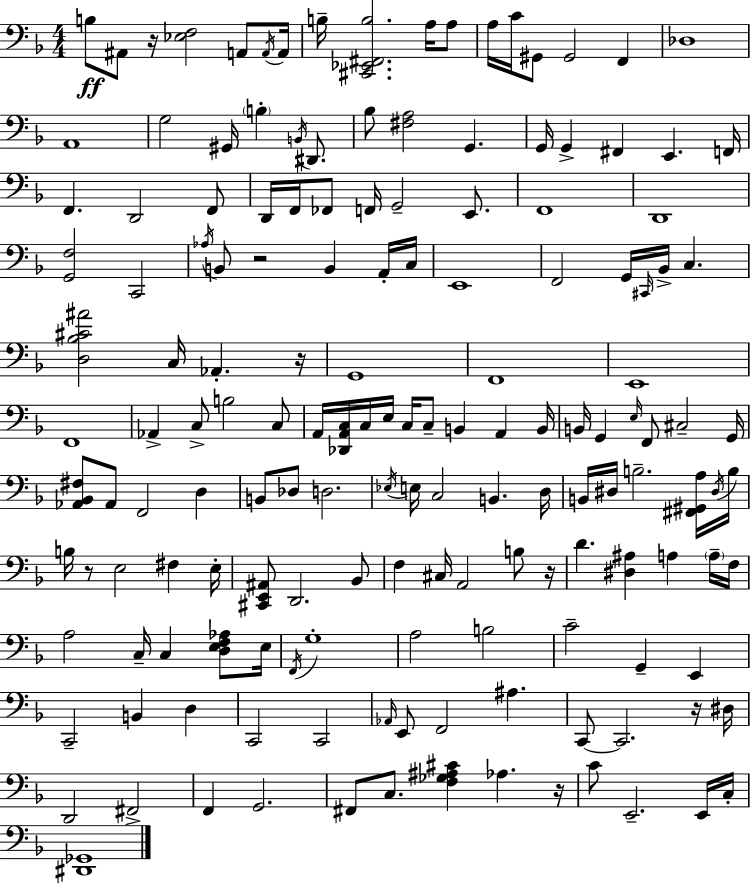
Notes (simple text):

B3/e A#2/e R/s [Eb3,F3]/h A2/e {A2/s} A2/s B3/s [C#2,Eb2,F#2,B3]/h. A3/s A3/e A3/s C4/s G#2/e G#2/h F2/q Db3/w A2/w G3/h G#2/s B3/q {B2/s} D#2/e. Bb3/e [F#3,A3]/h G2/q. G2/s G2/q F#2/q E2/q. F2/s F2/q. D2/h F2/e D2/s F2/s Fb2/e F2/s G2/h E2/e. F2/w D2/w [G2,F3]/h C2/h {Ab3/s} B2/e R/h B2/q A2/s C3/s E2/w F2/h G2/s {C#2/s} Bb2/s C3/q. [D3,Bb3,C#4,A#4]/h C3/s Ab2/q. R/s G2/w F2/w E2/w F2/w Ab2/q C3/e B3/h C3/e A2/s [Db2,A2,C3]/s C3/s E3/s C3/s C3/e B2/q A2/q B2/s B2/s G2/q {E3/s} F2/e C#3/h G2/s [Ab2,Bb2,F#3]/e Ab2/e F2/h D3/q B2/e Db3/e D3/h. {Eb3/s} E3/s C3/h B2/q. D3/s B2/s D#3/s B3/h. [F#2,G#2,A3]/s {D#3/s} B3/s B3/s R/e E3/h F#3/q E3/s [C#2,E2,A#2]/e D2/h. Bb2/e F3/q C#3/s A2/h B3/e R/s D4/q. [D#3,A#3]/q A3/q A3/s F3/s A3/h C3/s C3/q [D3,E3,F3,Ab3]/e E3/s {F2/s} G3/w A3/h B3/h C4/h G2/q E2/q C2/h B2/q D3/q C2/h C2/h {Ab2/s} E2/e F2/h A#3/q. C2/e C2/h. R/s D#3/s D2/h F#2/h F2/q G2/h. F#2/e C3/e. [F3,Gb3,A#3,C#4]/q Ab3/q. R/s C4/e E2/h. E2/s C3/s [D#2,Gb2]/w